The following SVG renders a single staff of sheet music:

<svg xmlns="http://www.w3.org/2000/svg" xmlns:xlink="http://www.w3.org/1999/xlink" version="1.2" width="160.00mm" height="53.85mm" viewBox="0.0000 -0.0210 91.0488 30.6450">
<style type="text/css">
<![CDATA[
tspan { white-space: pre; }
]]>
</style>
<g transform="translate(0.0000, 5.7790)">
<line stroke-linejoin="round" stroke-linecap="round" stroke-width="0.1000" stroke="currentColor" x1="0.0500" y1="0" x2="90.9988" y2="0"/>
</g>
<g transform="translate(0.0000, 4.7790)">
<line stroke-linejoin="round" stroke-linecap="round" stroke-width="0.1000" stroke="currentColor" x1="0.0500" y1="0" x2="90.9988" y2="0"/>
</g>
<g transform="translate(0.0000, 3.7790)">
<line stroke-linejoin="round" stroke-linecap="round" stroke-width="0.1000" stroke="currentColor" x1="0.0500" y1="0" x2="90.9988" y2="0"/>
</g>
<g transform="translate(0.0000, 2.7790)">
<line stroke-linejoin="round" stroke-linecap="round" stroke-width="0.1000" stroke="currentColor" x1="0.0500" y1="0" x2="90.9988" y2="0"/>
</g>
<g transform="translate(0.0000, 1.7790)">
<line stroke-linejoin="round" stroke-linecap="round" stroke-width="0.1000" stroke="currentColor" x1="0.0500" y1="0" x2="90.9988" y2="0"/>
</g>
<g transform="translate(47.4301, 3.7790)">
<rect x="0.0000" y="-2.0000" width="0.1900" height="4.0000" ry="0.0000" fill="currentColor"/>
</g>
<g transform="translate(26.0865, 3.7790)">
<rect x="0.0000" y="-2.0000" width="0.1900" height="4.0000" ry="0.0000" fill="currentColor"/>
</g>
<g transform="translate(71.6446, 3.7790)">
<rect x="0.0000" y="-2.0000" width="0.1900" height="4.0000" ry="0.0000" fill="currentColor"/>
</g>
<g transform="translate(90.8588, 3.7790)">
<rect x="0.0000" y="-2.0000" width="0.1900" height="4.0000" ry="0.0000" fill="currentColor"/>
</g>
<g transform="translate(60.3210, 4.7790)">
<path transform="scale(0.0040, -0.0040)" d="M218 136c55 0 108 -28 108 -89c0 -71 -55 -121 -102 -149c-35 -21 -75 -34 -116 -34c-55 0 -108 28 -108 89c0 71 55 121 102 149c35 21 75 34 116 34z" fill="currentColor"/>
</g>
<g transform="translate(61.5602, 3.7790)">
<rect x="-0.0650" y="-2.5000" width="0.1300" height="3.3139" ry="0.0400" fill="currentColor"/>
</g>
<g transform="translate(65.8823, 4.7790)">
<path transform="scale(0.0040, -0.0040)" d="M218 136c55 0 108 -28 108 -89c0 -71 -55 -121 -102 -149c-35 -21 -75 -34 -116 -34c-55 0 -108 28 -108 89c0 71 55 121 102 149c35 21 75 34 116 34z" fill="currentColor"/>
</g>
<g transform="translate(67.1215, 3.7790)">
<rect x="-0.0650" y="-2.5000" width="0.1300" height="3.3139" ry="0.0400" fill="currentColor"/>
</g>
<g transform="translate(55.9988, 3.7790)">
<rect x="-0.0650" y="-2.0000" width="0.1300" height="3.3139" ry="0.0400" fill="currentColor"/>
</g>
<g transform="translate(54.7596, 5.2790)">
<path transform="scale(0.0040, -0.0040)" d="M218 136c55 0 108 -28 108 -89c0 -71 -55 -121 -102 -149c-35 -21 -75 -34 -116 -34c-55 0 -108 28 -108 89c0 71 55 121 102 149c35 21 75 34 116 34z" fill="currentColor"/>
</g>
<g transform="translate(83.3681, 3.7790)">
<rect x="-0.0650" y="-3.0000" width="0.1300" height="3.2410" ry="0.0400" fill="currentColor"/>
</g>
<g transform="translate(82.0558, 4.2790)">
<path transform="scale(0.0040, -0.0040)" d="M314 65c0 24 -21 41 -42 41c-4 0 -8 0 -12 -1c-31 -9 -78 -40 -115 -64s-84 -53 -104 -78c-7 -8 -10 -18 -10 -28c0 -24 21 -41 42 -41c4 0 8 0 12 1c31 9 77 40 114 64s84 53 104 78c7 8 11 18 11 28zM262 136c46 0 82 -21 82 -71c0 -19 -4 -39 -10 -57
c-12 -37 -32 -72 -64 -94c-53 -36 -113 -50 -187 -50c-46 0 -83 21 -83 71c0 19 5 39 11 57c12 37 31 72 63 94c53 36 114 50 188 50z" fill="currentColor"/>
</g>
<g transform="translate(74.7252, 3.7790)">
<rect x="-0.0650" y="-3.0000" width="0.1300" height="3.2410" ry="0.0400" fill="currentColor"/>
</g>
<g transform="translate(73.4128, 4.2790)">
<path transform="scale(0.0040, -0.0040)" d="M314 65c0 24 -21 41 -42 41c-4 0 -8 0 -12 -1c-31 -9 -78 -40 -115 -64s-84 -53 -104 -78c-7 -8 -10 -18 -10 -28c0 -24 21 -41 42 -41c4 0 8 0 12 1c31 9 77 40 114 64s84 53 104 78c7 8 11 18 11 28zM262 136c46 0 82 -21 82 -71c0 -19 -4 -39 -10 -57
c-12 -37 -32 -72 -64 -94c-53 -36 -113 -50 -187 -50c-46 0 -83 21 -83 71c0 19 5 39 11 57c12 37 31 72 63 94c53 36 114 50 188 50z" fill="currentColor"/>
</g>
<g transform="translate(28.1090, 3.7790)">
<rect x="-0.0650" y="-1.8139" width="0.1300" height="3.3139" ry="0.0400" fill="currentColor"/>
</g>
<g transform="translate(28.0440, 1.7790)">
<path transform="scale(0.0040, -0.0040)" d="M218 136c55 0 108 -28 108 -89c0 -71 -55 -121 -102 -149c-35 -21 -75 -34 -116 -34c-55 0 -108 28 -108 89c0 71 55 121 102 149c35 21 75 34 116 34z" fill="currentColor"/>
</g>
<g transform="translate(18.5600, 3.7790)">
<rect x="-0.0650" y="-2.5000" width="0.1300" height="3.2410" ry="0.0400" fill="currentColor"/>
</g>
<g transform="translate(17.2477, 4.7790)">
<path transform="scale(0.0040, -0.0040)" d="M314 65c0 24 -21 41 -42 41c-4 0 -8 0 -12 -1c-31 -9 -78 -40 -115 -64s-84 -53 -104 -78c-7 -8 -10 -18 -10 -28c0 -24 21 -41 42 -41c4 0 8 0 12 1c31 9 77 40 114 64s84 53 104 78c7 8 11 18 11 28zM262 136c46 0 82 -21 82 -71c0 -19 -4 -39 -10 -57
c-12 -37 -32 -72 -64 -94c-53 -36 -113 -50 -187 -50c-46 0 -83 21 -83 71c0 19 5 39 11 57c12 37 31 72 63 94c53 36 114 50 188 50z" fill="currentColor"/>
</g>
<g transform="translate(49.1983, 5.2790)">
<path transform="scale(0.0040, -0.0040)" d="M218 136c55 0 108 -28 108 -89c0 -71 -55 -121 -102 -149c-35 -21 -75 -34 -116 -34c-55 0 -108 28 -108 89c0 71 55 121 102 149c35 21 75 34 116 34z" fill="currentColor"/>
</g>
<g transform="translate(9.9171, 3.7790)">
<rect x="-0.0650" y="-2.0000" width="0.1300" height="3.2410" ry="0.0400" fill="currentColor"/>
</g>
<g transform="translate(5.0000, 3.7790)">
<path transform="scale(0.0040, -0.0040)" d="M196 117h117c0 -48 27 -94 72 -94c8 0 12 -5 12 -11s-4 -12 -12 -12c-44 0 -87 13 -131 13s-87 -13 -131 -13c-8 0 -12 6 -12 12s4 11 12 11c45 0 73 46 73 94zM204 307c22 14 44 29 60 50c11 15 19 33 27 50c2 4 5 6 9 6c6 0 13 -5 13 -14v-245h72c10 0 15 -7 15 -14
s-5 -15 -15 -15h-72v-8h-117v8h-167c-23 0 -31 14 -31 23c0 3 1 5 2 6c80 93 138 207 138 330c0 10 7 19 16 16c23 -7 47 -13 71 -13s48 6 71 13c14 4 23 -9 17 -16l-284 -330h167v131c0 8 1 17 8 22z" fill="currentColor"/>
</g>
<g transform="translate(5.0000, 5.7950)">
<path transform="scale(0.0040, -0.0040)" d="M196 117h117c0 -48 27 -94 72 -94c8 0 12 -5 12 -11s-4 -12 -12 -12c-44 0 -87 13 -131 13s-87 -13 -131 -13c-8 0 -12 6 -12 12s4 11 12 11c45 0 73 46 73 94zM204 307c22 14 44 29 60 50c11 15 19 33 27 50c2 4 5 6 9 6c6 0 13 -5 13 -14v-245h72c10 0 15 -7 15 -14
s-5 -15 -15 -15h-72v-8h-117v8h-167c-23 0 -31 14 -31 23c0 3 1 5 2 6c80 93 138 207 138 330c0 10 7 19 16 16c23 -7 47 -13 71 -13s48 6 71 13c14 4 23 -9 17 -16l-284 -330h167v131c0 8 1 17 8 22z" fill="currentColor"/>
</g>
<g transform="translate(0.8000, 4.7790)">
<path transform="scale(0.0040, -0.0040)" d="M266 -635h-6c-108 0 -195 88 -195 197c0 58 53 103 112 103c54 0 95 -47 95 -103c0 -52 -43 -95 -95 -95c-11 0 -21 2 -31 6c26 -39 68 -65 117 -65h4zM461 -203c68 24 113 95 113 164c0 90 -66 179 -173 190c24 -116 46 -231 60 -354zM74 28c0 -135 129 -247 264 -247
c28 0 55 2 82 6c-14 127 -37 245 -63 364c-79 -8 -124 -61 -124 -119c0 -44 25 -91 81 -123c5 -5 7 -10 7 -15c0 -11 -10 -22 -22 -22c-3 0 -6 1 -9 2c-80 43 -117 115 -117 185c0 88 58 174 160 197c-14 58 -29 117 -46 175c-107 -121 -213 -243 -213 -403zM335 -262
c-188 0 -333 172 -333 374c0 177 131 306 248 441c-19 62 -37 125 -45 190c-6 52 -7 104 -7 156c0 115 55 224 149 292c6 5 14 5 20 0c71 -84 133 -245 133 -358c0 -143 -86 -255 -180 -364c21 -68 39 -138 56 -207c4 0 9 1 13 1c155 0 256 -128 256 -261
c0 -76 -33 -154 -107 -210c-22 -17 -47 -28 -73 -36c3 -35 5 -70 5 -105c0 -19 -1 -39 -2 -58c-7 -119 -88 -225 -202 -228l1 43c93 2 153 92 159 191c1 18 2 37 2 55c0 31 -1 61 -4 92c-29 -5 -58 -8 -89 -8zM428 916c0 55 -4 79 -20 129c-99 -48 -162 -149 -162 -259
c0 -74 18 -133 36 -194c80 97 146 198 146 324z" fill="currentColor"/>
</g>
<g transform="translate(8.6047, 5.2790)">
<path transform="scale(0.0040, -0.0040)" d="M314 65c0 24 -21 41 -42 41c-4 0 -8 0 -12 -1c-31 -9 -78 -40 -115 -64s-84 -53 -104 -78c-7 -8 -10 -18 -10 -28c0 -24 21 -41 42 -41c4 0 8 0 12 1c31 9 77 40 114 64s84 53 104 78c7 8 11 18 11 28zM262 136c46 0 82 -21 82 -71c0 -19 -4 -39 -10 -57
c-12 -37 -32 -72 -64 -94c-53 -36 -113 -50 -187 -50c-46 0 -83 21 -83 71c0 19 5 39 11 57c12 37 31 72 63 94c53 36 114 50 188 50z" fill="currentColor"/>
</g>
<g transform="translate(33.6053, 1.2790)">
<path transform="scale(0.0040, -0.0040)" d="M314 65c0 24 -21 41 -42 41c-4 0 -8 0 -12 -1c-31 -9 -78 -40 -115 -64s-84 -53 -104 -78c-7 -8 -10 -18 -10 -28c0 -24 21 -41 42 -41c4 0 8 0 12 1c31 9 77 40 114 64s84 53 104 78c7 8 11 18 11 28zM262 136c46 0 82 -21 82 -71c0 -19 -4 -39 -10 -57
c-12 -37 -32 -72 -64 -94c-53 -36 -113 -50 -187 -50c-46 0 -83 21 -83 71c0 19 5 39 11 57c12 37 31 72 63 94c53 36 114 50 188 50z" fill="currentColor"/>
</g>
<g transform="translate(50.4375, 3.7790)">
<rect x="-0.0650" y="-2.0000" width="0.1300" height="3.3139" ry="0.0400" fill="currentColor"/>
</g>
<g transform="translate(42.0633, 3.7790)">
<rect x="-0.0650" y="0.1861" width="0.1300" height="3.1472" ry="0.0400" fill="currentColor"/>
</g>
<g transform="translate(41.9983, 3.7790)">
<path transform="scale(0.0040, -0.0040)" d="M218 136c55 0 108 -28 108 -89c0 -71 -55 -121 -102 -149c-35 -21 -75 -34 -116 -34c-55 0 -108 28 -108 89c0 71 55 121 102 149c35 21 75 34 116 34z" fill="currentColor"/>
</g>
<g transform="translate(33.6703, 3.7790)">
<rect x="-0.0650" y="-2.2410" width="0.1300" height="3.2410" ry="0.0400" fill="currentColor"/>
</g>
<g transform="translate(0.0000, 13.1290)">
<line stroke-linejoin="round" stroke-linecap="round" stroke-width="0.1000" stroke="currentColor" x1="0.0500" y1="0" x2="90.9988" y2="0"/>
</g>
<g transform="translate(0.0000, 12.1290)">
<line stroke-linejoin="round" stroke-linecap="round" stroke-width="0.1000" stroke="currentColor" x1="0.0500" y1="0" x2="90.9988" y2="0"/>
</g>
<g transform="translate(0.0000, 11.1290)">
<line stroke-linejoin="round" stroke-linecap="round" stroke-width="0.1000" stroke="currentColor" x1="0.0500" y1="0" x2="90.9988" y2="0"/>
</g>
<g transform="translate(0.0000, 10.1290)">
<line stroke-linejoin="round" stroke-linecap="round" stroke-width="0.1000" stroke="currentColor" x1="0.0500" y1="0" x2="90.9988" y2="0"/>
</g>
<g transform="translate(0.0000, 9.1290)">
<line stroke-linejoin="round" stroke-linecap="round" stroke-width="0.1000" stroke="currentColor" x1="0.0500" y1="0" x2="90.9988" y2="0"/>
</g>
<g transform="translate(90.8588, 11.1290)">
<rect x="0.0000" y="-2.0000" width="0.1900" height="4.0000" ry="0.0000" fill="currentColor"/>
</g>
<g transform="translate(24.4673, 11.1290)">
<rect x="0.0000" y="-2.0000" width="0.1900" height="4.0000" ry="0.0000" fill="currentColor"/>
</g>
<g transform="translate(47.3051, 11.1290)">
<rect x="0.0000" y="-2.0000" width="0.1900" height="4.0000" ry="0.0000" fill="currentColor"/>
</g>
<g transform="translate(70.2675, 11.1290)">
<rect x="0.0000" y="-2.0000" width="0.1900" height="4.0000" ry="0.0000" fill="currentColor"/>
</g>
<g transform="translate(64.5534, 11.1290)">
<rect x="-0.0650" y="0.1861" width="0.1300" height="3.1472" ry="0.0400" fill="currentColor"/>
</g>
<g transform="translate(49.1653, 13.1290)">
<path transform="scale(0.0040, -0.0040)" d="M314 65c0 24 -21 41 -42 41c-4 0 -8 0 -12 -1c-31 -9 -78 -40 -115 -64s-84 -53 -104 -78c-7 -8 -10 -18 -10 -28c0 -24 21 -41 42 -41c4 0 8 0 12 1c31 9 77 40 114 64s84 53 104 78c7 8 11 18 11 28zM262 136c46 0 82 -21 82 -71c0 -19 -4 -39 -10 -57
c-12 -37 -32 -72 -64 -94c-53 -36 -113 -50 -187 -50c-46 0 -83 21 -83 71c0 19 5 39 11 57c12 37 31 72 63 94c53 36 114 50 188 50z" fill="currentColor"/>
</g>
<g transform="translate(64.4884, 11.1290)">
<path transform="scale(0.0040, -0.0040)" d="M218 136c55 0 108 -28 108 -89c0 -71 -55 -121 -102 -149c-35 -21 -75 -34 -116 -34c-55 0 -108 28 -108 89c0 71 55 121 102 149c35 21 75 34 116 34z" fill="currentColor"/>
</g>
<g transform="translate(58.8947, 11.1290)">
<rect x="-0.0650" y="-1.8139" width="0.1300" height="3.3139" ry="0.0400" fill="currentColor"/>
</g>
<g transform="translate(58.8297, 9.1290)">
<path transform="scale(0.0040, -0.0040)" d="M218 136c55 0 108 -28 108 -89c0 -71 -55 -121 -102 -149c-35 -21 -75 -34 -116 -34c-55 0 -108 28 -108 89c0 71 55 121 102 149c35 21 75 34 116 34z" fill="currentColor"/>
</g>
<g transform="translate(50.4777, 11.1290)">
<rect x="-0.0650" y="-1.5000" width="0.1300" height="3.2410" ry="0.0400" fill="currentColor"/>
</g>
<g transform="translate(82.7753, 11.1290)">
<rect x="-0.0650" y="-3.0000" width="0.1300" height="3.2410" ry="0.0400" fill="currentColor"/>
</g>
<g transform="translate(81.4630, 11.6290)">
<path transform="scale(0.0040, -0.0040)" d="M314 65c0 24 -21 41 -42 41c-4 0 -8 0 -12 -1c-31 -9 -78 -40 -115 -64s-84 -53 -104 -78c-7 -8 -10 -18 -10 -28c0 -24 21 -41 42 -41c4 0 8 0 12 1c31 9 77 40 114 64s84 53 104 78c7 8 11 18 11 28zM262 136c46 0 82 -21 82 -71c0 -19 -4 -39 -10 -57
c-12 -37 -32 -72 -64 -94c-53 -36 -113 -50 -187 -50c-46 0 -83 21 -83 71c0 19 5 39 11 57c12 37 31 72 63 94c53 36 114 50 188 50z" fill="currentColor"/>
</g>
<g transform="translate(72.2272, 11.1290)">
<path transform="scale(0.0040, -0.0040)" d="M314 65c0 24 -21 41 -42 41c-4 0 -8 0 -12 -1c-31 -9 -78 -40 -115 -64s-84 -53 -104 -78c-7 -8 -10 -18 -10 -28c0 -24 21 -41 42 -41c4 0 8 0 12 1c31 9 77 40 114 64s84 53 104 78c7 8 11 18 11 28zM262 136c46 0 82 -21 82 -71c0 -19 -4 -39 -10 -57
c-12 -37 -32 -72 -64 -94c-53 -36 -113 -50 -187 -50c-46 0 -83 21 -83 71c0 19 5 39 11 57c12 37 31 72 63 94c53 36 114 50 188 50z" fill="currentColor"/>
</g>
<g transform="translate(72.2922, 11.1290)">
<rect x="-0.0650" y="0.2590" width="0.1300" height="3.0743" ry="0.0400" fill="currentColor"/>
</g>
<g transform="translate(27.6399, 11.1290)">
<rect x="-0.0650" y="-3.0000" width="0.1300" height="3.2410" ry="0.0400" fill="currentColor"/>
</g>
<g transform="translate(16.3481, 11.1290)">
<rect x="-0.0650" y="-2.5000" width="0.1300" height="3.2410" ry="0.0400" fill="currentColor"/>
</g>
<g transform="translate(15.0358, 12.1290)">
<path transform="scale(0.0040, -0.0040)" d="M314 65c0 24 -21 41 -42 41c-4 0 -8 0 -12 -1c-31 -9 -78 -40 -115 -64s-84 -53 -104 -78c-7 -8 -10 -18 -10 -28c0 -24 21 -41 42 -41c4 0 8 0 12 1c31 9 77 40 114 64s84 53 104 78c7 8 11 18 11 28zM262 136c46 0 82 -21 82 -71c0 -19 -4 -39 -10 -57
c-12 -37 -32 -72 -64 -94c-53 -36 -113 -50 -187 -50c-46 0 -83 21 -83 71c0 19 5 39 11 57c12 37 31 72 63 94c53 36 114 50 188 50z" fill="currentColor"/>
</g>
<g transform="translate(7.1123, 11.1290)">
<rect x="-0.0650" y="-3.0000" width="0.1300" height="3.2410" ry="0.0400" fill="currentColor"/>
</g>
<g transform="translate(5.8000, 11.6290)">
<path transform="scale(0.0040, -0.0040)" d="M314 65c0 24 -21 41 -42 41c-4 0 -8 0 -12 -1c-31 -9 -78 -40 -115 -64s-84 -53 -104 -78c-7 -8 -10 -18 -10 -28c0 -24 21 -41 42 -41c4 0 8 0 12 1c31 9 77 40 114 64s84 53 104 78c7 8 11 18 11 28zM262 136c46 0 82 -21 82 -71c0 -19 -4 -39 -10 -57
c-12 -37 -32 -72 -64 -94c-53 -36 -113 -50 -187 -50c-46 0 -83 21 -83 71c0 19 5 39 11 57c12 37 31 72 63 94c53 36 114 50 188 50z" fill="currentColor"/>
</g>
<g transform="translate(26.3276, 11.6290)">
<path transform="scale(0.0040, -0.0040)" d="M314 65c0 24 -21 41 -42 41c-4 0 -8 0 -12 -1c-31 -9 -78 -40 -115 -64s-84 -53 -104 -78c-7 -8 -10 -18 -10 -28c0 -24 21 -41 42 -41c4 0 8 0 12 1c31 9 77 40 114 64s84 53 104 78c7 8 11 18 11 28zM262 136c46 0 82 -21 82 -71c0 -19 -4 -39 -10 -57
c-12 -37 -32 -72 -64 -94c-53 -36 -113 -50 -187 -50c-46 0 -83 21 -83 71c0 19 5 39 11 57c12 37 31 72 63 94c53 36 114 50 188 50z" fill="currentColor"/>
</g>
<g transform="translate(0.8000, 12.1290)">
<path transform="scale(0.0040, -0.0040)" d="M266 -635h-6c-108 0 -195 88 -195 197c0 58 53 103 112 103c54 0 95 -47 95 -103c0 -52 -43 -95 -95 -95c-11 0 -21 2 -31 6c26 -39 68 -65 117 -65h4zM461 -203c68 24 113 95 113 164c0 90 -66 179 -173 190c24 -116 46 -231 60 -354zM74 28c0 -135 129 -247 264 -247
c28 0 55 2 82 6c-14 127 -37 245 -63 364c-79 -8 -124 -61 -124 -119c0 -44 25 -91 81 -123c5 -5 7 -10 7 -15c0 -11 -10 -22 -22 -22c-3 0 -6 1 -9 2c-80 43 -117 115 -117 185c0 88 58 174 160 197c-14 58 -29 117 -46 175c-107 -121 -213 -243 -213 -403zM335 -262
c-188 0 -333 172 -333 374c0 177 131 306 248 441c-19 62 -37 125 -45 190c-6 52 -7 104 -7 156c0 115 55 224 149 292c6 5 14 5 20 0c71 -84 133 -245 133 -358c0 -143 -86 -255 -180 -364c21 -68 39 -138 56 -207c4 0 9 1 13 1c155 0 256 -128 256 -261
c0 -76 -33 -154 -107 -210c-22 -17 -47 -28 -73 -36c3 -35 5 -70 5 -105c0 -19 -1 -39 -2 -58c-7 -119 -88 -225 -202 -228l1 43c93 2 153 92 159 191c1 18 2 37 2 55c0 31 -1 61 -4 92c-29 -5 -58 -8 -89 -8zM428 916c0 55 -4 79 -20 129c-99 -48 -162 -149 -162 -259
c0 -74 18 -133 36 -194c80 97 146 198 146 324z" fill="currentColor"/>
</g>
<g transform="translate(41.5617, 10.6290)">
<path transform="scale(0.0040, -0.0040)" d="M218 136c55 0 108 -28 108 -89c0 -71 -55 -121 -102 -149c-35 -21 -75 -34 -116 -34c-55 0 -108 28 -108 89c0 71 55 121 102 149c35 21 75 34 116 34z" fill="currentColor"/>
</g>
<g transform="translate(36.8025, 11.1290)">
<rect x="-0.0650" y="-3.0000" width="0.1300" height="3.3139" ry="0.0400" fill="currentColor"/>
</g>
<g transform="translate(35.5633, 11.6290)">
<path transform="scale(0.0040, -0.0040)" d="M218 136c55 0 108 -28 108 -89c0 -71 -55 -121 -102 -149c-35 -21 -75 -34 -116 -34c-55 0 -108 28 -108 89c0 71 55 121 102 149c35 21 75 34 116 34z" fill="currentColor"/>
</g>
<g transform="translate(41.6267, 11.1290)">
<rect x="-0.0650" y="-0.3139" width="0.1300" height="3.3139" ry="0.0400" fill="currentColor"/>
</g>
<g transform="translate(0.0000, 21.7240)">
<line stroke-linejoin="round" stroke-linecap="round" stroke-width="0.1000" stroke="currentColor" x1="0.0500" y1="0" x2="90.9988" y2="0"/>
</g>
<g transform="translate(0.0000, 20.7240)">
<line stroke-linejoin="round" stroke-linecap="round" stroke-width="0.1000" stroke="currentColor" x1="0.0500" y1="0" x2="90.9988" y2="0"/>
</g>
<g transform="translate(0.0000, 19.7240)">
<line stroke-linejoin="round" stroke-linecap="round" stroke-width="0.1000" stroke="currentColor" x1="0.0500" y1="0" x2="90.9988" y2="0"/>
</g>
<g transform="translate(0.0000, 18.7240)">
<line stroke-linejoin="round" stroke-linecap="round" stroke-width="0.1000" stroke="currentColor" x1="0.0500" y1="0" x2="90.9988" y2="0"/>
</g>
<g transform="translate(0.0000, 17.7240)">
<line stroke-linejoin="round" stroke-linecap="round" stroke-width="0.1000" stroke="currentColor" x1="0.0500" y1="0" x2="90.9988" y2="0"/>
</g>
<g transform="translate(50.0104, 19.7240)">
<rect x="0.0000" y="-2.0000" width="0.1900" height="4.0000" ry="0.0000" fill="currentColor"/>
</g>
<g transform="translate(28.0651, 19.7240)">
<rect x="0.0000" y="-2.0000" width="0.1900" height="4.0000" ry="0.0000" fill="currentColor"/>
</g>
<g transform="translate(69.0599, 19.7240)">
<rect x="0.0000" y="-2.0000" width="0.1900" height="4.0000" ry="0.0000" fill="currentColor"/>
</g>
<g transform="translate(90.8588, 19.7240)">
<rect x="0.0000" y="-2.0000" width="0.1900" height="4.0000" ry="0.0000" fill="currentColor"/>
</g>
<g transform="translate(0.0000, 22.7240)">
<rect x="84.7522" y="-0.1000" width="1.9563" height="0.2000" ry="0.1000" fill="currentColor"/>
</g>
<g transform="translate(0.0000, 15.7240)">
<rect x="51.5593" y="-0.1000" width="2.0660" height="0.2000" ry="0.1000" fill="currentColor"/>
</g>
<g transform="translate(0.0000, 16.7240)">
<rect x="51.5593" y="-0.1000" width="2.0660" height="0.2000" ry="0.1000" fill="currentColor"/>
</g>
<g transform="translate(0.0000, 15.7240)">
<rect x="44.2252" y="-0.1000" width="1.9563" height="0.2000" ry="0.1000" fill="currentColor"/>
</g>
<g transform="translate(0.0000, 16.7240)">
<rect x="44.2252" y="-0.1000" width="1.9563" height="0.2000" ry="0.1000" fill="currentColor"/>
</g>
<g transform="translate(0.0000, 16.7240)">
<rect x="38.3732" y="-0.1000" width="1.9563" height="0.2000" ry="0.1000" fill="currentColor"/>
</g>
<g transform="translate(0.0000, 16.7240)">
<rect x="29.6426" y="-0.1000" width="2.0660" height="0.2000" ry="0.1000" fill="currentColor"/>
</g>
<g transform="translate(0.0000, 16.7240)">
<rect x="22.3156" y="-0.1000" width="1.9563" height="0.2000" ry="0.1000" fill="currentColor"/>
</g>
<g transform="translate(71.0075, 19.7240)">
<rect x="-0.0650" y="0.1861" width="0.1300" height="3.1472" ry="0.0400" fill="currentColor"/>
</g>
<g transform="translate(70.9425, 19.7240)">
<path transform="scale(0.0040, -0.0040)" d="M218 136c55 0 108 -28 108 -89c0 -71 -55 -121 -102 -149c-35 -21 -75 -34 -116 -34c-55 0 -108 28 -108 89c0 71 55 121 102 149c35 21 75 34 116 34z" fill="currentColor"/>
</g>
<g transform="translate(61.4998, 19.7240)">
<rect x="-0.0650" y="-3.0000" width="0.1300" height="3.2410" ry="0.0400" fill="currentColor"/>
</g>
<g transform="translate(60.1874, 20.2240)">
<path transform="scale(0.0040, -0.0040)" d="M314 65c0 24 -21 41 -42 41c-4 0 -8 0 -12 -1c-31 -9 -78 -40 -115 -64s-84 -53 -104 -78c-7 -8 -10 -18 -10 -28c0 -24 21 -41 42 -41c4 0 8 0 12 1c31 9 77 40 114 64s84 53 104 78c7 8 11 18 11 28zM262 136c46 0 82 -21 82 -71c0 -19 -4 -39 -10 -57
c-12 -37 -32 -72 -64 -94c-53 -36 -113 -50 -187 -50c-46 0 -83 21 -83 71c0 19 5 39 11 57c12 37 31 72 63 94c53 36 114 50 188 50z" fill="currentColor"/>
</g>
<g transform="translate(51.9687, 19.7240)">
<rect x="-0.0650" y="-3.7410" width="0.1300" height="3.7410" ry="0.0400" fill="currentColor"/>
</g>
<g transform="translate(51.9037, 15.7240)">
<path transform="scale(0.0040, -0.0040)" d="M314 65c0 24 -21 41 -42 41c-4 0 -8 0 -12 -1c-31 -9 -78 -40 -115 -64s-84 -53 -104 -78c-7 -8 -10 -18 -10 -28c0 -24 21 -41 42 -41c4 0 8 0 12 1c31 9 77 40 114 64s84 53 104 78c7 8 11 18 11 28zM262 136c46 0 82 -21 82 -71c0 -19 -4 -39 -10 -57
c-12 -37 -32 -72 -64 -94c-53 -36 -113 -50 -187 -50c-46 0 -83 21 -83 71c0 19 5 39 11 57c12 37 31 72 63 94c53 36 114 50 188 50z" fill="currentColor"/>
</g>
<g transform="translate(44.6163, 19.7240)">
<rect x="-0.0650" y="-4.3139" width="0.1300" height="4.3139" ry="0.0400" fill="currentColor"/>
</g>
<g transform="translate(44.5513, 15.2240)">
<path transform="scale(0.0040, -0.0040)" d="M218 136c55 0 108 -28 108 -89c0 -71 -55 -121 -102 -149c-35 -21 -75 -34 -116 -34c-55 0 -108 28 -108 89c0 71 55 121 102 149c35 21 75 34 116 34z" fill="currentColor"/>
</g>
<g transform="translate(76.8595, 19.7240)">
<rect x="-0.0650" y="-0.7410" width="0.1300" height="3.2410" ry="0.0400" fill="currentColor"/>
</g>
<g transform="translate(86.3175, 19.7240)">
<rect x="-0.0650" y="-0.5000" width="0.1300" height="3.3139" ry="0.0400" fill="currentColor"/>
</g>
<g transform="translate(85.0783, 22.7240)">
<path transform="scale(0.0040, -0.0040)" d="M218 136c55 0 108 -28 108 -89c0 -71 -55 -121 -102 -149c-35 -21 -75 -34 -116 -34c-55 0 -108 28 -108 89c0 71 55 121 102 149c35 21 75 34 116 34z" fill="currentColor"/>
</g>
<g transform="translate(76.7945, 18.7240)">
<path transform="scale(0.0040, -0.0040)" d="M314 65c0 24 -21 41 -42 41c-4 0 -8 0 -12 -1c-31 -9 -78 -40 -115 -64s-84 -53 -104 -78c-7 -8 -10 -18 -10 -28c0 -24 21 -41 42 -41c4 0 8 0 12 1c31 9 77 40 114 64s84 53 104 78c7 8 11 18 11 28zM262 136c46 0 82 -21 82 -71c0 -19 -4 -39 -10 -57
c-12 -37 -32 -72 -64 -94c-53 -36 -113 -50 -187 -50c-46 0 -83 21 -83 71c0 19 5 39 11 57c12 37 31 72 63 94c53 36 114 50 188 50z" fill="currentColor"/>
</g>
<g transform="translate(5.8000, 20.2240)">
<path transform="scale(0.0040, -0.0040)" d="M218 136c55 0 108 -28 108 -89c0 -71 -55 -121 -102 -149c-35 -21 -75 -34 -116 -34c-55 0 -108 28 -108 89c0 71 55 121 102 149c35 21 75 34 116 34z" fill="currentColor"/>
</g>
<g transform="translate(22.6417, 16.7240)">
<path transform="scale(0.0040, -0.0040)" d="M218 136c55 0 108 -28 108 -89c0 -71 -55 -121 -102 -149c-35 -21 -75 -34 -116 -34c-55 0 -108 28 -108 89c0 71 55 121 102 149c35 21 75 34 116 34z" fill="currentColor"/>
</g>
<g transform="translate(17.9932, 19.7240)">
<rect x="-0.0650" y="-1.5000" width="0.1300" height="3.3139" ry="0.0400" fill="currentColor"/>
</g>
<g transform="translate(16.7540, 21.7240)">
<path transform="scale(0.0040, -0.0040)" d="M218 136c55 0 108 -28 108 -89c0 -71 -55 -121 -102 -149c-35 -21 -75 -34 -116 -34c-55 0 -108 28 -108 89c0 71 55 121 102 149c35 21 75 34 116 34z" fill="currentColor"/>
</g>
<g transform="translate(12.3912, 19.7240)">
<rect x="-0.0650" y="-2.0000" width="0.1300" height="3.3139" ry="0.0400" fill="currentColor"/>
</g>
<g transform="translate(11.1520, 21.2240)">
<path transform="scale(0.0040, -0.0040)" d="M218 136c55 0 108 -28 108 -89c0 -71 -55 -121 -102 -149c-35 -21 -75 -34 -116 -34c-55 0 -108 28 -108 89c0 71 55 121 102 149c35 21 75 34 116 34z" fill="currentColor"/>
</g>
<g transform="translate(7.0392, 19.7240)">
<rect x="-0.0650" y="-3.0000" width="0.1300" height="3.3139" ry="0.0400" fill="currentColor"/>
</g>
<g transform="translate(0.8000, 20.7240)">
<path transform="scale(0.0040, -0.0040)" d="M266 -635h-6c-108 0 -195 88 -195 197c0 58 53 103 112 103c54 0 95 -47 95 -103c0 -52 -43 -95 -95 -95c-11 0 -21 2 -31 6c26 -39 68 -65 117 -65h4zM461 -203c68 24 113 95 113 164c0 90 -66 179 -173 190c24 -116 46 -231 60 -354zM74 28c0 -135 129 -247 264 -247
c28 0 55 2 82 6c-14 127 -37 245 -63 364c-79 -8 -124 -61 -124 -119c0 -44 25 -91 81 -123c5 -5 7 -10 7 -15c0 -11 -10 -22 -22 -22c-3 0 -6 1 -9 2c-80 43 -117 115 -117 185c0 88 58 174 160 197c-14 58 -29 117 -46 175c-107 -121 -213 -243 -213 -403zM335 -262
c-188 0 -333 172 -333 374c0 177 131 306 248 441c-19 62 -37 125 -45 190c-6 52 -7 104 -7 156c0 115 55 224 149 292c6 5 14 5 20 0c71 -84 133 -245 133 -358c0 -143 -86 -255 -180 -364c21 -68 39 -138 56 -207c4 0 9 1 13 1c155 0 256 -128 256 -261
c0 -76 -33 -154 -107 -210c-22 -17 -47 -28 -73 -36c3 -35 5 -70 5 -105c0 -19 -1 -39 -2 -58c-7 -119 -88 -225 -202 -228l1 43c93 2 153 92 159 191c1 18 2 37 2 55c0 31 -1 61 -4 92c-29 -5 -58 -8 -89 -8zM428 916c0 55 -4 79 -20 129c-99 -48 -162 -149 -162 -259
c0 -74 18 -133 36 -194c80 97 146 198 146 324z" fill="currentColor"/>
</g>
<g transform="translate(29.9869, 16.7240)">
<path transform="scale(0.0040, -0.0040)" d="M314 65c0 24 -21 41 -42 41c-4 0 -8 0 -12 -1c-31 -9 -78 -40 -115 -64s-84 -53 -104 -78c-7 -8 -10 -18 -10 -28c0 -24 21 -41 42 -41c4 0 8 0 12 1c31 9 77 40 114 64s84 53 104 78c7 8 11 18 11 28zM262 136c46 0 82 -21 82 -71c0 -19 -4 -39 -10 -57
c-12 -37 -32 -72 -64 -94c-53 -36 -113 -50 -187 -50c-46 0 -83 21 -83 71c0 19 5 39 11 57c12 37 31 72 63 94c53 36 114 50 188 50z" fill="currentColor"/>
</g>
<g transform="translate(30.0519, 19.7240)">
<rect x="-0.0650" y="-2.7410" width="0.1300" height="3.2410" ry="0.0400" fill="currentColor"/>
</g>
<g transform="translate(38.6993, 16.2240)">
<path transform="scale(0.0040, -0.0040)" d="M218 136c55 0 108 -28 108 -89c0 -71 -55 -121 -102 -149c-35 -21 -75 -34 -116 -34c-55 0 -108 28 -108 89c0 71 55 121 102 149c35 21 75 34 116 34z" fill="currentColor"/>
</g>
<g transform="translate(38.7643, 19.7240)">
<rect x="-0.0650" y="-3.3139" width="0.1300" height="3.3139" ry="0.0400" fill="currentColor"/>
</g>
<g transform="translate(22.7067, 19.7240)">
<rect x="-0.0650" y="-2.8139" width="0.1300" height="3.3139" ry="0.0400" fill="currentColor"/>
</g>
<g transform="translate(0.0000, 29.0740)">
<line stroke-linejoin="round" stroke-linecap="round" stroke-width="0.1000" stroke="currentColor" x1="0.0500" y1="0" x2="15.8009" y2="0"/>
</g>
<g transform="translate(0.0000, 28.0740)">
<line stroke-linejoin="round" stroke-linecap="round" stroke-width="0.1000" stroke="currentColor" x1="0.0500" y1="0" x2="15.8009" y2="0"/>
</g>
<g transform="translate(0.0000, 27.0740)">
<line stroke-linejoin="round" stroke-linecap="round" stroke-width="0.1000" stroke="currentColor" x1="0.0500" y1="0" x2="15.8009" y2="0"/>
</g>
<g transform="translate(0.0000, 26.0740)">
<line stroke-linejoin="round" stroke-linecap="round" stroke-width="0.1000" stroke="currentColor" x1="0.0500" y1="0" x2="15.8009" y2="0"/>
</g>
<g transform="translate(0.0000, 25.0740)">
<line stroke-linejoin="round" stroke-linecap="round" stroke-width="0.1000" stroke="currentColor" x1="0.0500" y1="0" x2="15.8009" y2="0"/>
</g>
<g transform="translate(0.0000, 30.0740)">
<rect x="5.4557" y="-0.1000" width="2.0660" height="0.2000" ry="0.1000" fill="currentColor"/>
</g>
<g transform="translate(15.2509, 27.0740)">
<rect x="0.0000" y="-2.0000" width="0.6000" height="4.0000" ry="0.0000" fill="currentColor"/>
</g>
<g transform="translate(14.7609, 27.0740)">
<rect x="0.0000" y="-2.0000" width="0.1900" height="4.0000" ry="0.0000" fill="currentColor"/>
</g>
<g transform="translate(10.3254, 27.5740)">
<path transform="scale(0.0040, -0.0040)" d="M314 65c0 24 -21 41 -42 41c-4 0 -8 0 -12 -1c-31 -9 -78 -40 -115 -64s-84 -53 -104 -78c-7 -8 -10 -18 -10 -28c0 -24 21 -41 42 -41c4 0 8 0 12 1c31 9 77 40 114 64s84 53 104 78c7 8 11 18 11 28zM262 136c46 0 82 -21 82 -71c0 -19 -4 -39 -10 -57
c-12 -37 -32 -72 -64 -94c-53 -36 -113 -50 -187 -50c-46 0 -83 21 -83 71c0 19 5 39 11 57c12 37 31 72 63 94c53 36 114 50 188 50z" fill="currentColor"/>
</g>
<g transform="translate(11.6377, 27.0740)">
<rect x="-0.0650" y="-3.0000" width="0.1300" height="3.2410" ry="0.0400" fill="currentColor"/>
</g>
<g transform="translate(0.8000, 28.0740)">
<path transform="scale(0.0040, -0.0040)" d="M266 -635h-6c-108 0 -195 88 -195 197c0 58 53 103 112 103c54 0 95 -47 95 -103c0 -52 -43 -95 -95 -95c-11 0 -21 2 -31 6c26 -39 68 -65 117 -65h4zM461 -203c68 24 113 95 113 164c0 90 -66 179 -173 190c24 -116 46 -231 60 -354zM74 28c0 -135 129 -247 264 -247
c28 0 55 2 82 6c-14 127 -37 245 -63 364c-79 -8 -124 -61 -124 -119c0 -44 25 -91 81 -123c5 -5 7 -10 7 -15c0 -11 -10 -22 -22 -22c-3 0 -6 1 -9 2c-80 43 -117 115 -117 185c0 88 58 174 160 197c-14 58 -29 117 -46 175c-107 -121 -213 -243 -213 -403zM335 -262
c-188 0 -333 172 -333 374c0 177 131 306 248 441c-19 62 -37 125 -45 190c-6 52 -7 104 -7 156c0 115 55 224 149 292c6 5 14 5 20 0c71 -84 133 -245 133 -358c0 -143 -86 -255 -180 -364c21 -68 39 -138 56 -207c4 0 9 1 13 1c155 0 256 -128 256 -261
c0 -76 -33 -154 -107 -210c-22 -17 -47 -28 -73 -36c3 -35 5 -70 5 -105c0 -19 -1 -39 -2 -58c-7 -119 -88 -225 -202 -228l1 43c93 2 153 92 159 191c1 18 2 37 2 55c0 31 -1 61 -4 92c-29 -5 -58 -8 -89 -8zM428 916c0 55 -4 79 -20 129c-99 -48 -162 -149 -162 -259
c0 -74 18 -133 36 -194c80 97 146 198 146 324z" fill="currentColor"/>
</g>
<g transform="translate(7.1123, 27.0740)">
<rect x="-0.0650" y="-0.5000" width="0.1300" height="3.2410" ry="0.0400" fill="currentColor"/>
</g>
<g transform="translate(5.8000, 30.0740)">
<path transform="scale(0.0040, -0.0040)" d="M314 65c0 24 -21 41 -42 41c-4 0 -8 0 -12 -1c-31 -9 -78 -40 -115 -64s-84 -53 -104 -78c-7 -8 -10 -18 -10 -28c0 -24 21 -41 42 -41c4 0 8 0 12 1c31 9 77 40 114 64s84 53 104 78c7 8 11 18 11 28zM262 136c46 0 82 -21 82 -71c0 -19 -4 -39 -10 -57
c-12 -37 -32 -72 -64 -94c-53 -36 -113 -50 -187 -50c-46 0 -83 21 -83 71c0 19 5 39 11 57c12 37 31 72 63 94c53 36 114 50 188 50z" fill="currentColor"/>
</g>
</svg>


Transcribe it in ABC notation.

X:1
T:
M:4/4
L:1/8
K:C
F4 G4 | f2 g4 B2 | F2 F2 G2 G2 | A4 A4 |
A4 G4 | A4 A2 c2 | E4 f2 B2 | B4 A4 |
A2 F2 E2 a2 | a4 b2 d'2 | c'4 A4 | B2 d4 C2 |
C4 A4 |]